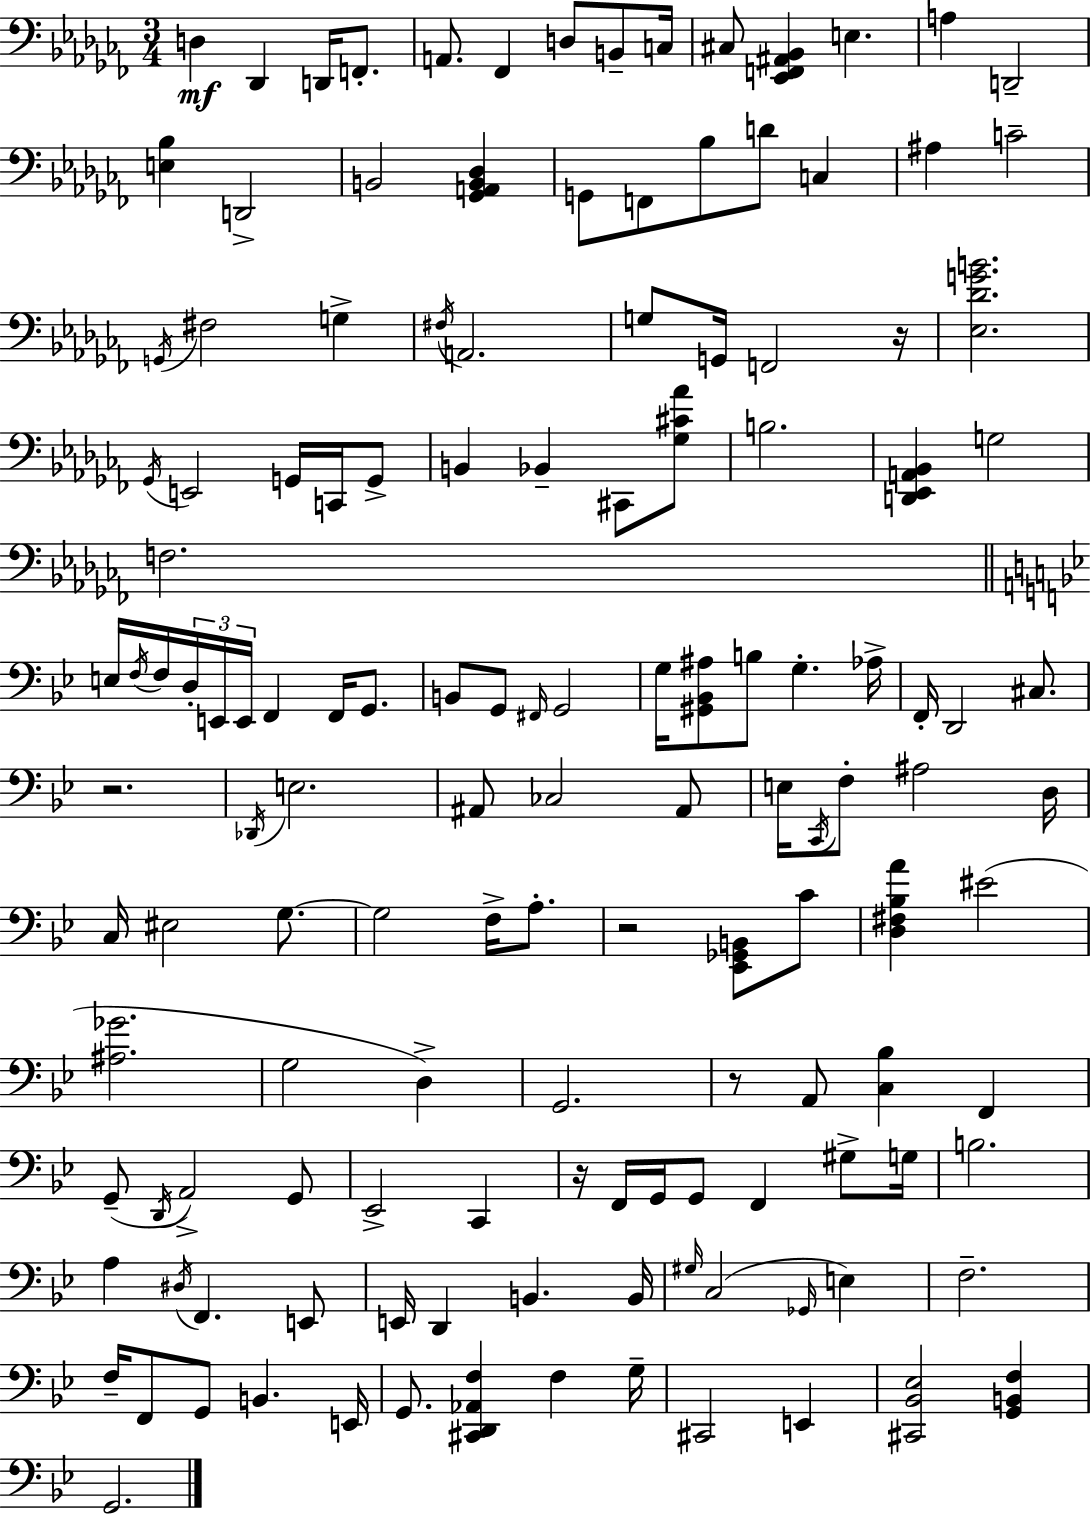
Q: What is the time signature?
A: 3/4